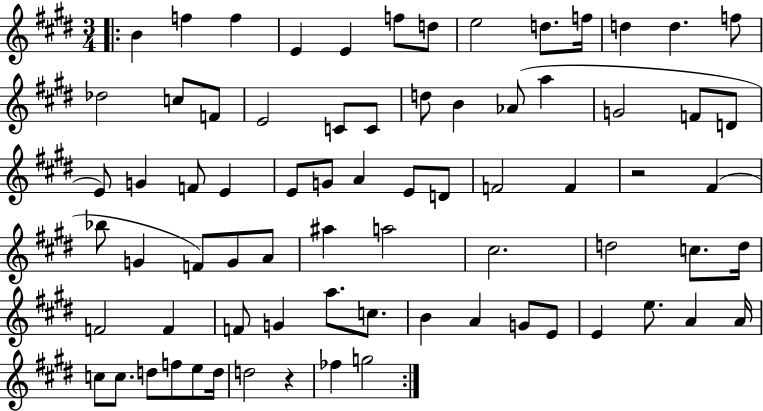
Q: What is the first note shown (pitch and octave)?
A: B4